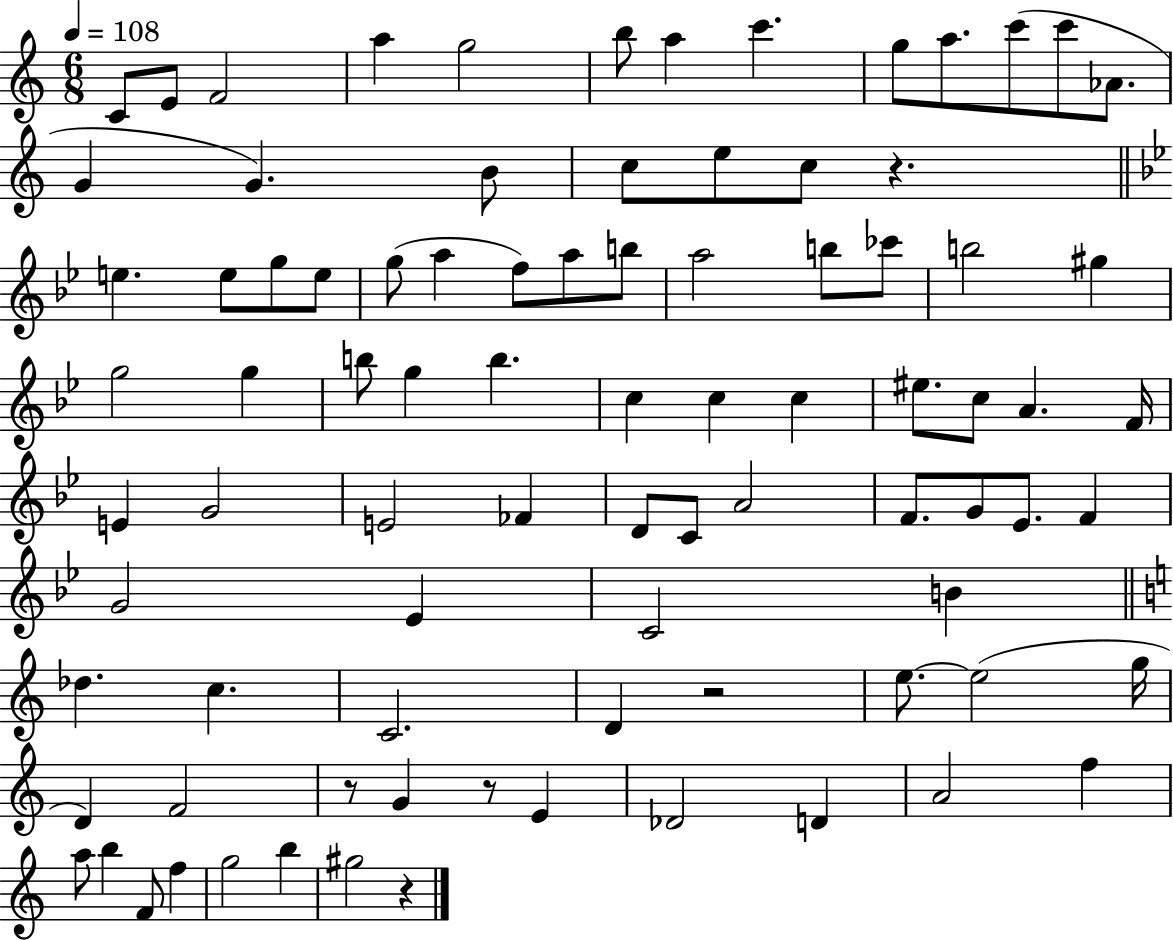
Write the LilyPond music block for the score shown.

{
  \clef treble
  \numericTimeSignature
  \time 6/8
  \key c \major
  \tempo 4 = 108
  c'8 e'8 f'2 | a''4 g''2 | b''8 a''4 c'''4. | g''8 a''8. c'''8( c'''8 aes'8. | \break g'4 g'4.) b'8 | c''8 e''8 c''8 r4. | \bar "||" \break \key g \minor e''4. e''8 g''8 e''8 | g''8( a''4 f''8) a''8 b''8 | a''2 b''8 ces'''8 | b''2 gis''4 | \break g''2 g''4 | b''8 g''4 b''4. | c''4 c''4 c''4 | eis''8. c''8 a'4. f'16 | \break e'4 g'2 | e'2 fes'4 | d'8 c'8 a'2 | f'8. g'8 ees'8. f'4 | \break g'2 ees'4 | c'2 b'4 | \bar "||" \break \key a \minor des''4. c''4. | c'2. | d'4 r2 | e''8.~ e''2( g''16 | \break d'4) f'2 | r8 g'4 r8 e'4 | des'2 d'4 | a'2 f''4 | \break a''8 b''4 f'8 f''4 | g''2 b''4 | gis''2 r4 | \bar "|."
}